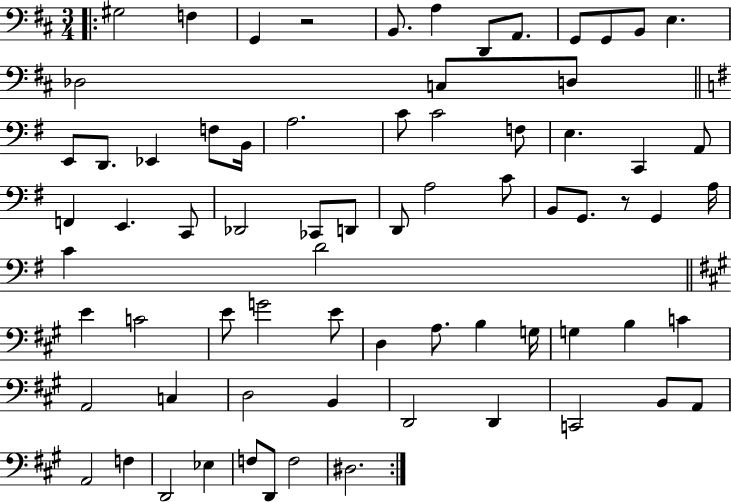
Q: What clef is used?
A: bass